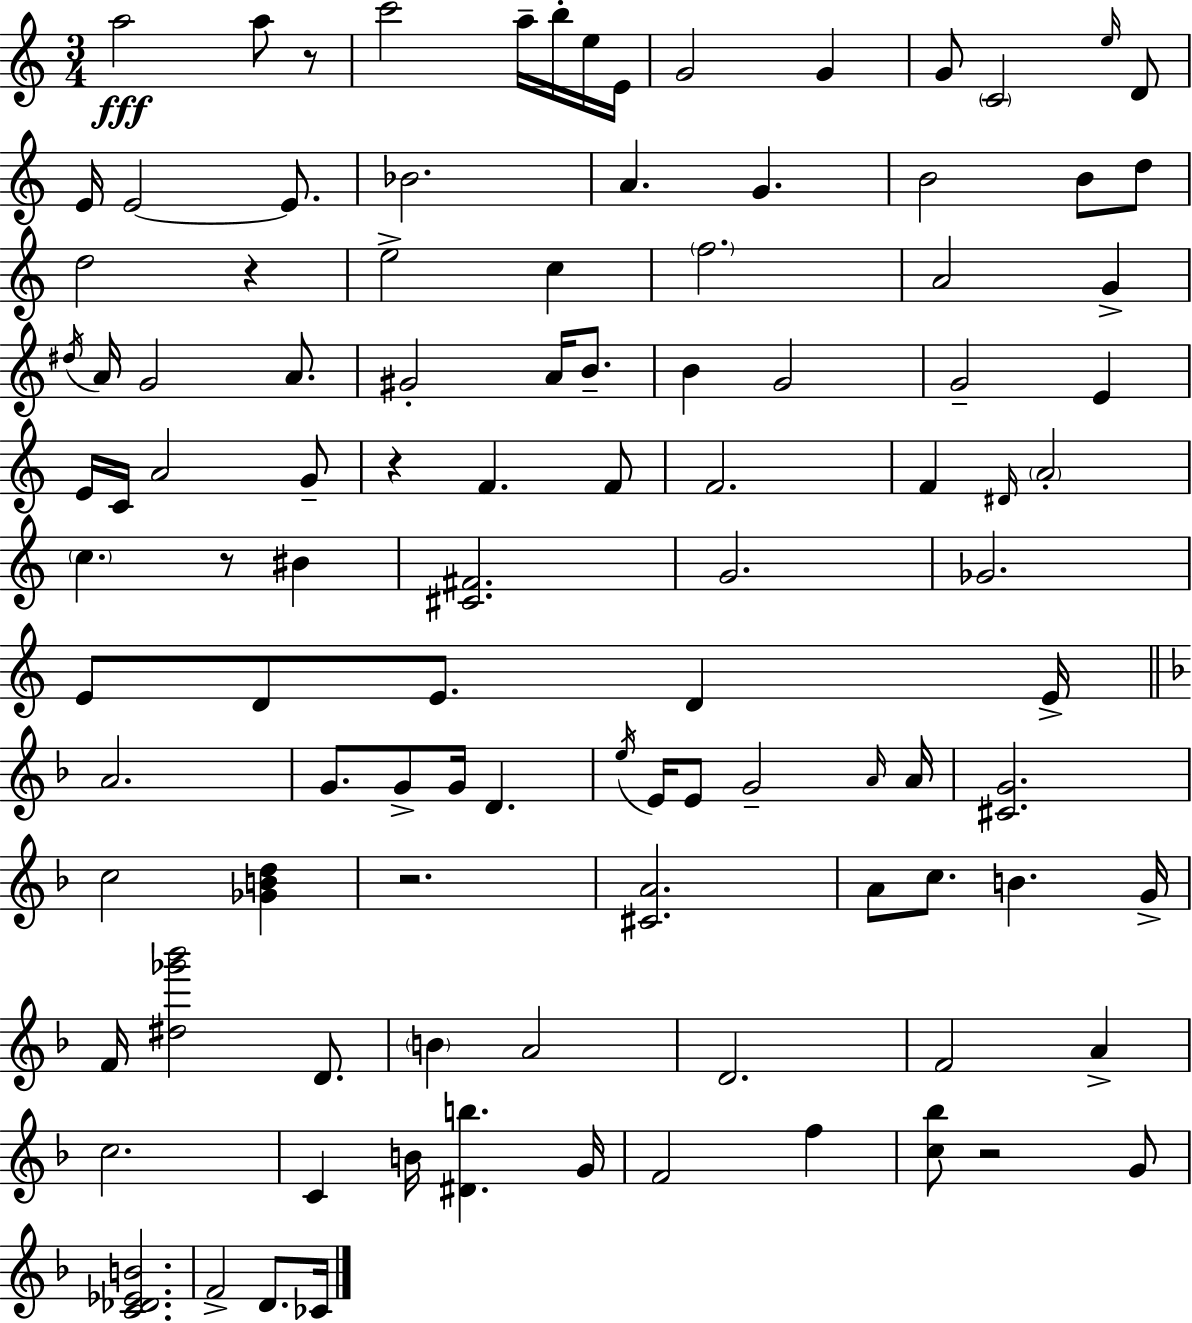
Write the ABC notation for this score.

X:1
T:
M:3/4
L:1/8
K:C
!fff!a4 a z | c'4 !tenuto!a/2 .b/2 e/2 E/2 | G4 G2 | G C4 {e/2} D |
E/2 E4- E3/2 | _B6 | A3 G3 | B4 B d |
d4 z2 | !accent!e4 c2 | f6 | A4 !accent!G2 |
{/^d/2} A/2 G4 A3/2 | .^G4 A/2 !tenuto!B3/2 | B2 G4 | !tenuto!G4 E2 |
E/2 C/2 A4 !tenuto!G | z2 F3 F | F6 | F2 {^D/2} .A4 |
c3 z ^B2 | [^C^F]6 | G6 | _G6 |
E D E3/2 D2 !accent!E/2 ||
K:F
A6 | G3/2 !accent!G G/2 D3 | {/e/2} E/2 E !tenuto!G4 {A/2} A/2 | [^CG]6 |
c4 [_G=Bd]2 | z6 | [^CA]6 | A c3/2 =B3 !accent!G/2 |
F/2 [^d_g'b']4 =D3/2 | =B2 A4 | D6 | F4 !accent!A2 |
c6 | C2 =B/2 [^D=b]3 G/2 | F4 f2 | [cb] z4 G |
[C_D_E=B]6 | !accent!F4 D3/2 _C/2 |]